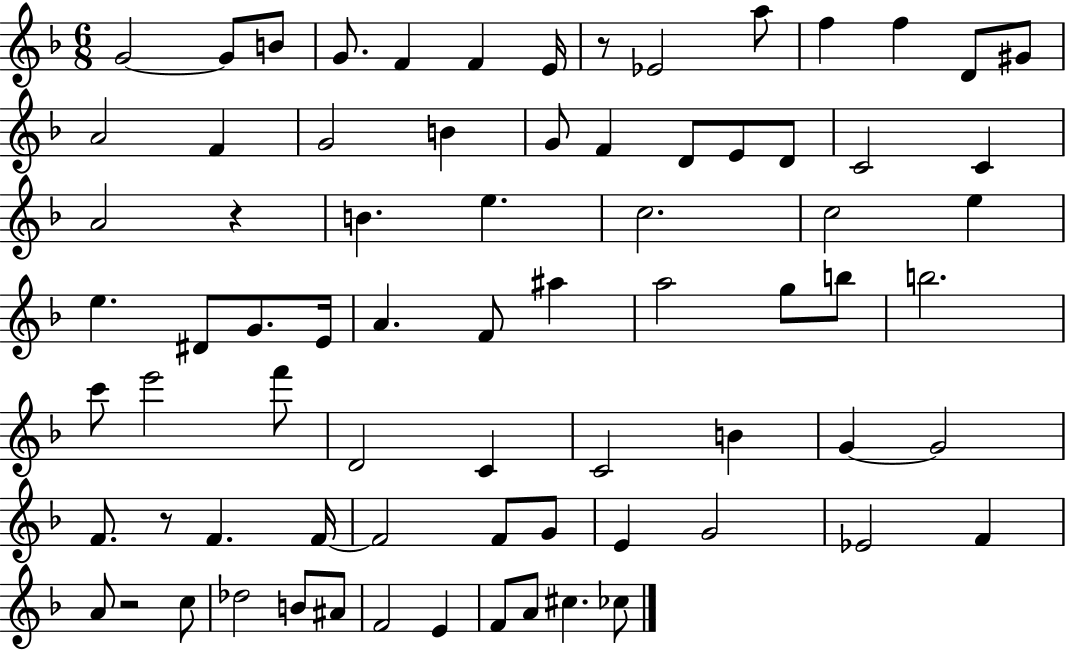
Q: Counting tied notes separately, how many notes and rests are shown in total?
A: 75